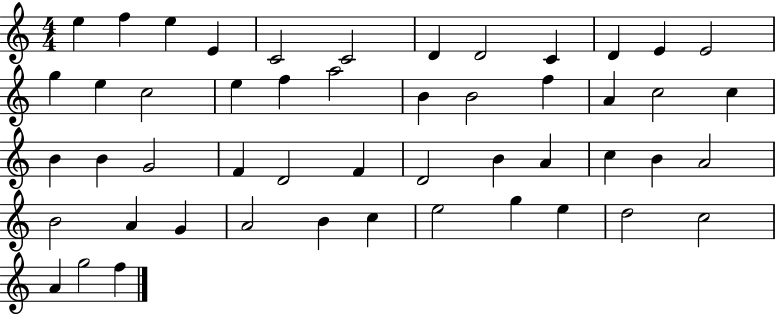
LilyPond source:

{
  \clef treble
  \numericTimeSignature
  \time 4/4
  \key c \major
  e''4 f''4 e''4 e'4 | c'2 c'2 | d'4 d'2 c'4 | d'4 e'4 e'2 | \break g''4 e''4 c''2 | e''4 f''4 a''2 | b'4 b'2 f''4 | a'4 c''2 c''4 | \break b'4 b'4 g'2 | f'4 d'2 f'4 | d'2 b'4 a'4 | c''4 b'4 a'2 | \break b'2 a'4 g'4 | a'2 b'4 c''4 | e''2 g''4 e''4 | d''2 c''2 | \break a'4 g''2 f''4 | \bar "|."
}